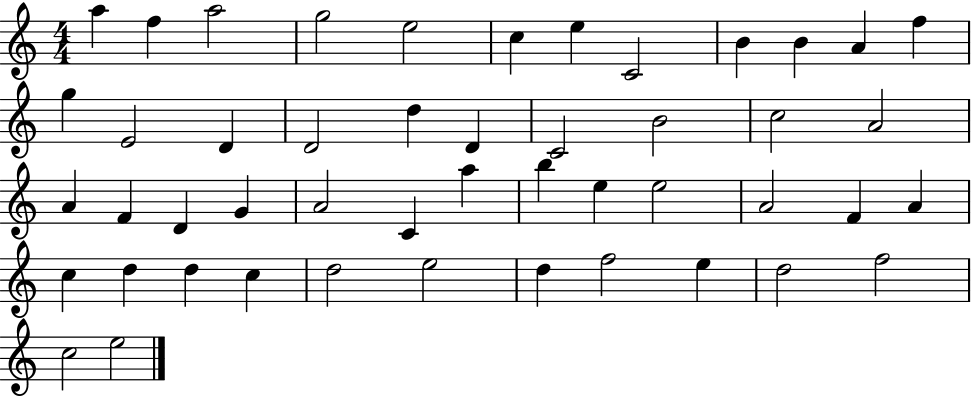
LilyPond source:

{
  \clef treble
  \numericTimeSignature
  \time 4/4
  \key c \major
  a''4 f''4 a''2 | g''2 e''2 | c''4 e''4 c'2 | b'4 b'4 a'4 f''4 | \break g''4 e'2 d'4 | d'2 d''4 d'4 | c'2 b'2 | c''2 a'2 | \break a'4 f'4 d'4 g'4 | a'2 c'4 a''4 | b''4 e''4 e''2 | a'2 f'4 a'4 | \break c''4 d''4 d''4 c''4 | d''2 e''2 | d''4 f''2 e''4 | d''2 f''2 | \break c''2 e''2 | \bar "|."
}